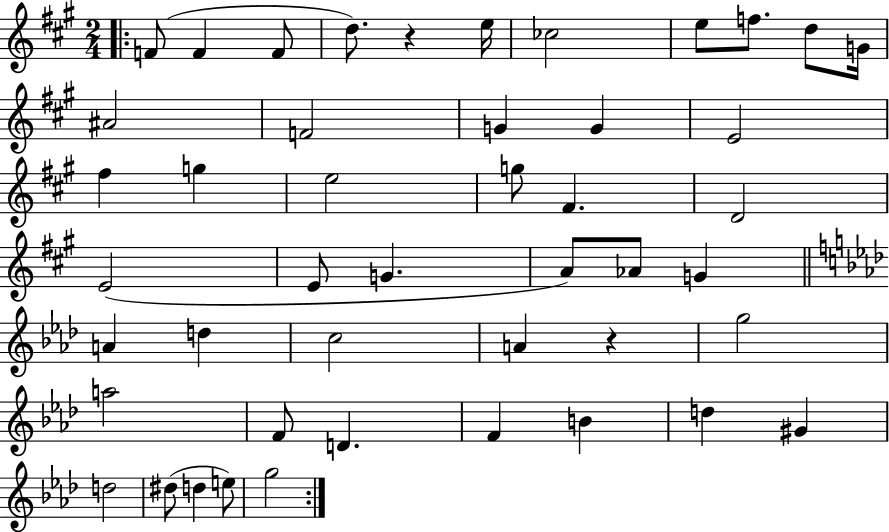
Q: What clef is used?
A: treble